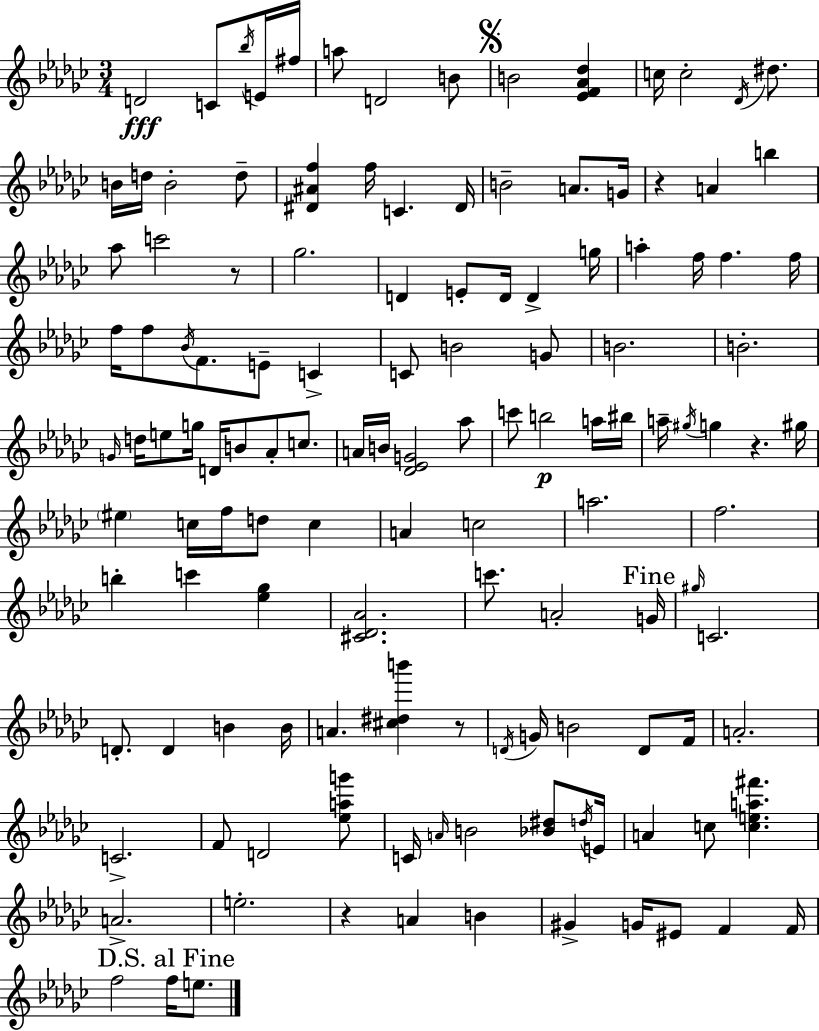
X:1
T:
M:3/4
L:1/8
K:Ebm
!fff!=D4 =C {/b/2} =E/2 ^f/2 | =a =D4 =B !segno!| =B4 [EFAd]2 | =c/2 .=c4 {/D/2} ^d3/2 |
=B/2 =d/2 .=B4 !tenuto!=d | [^D^Af]2 f/2 =C3 ^D/2 | !tenuto!=B4 =A3/2 =G/2 | z2 =A2 =b2 |
a =c'4 z | g6 | =D2 .=E =D/2 !accent!=D2 =g/2 | .=a2 f/2 f3 f/2 |
f/2 f {/B/2} F3/2 !tenuto!=E !accent!=C2 | =C =B4 =G | =B6 | .=B6 |
{=G/2} =d/2 =e =g/2 =D/2 =B .A =c3/2 | =A/2 =B/2 [DE=G]4 _a | =c' !p!=b4 =a/2 ^b/2 | !tenuto!=a/2 {/^g/2} =g2 z3 ^g/2 |
^e2 =c/2 f/2 =d =c2 | =A2 =c4 | =a6 | f6 |
.=b2 =c'2 [eg]2 | [^CDA]6 | =c'3/2 .=A4 =G/2 "^Fine"| {^g/2} =C6 |
.=D3/2 =D2 =B2 =B/2 | =A3 [^c^d=b']2 z | {/=D/2} =G/2 =B4 =D F/2 | .=A6 |
!accent!=C6 | F =D4 [e=a=g'] | =C/2 {=A/2} =B4 [_B^d] {/=d/2} =E/2 | =A2 =c [=c=e=a^f']3 |
!accent!=A6 | .=e6 | z2 =A2 =B2 | !accent!^G2 =G/2 ^E F2 F/2 |
f4 f/2 =e3/2 "^D.S. al Fine"|]